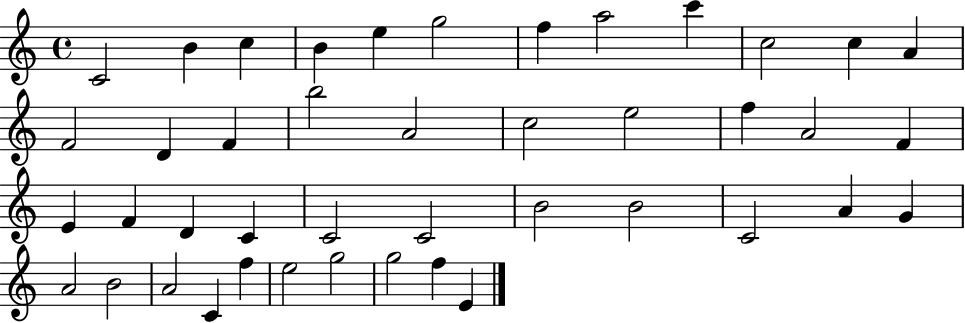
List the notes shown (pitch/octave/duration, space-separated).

C4/h B4/q C5/q B4/q E5/q G5/h F5/q A5/h C6/q C5/h C5/q A4/q F4/h D4/q F4/q B5/h A4/h C5/h E5/h F5/q A4/h F4/q E4/q F4/q D4/q C4/q C4/h C4/h B4/h B4/h C4/h A4/q G4/q A4/h B4/h A4/h C4/q F5/q E5/h G5/h G5/h F5/q E4/q